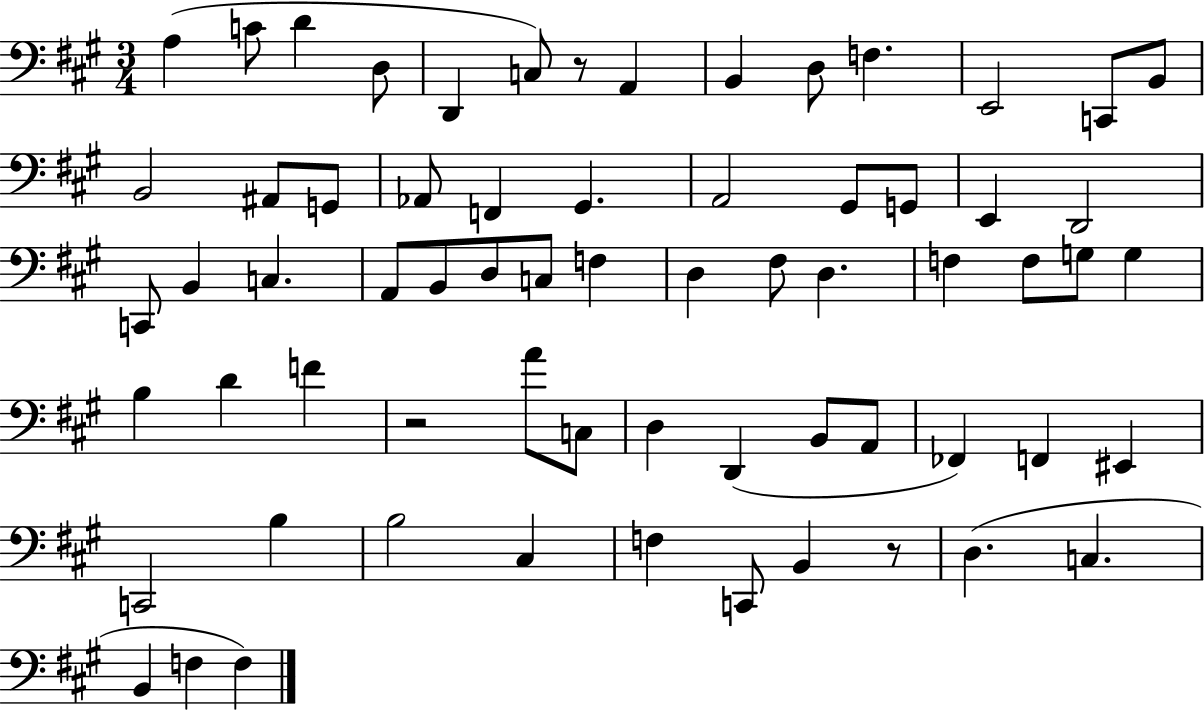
A3/q C4/e D4/q D3/e D2/q C3/e R/e A2/q B2/q D3/e F3/q. E2/h C2/e B2/e B2/h A#2/e G2/e Ab2/e F2/q G#2/q. A2/h G#2/e G2/e E2/q D2/h C2/e B2/q C3/q. A2/e B2/e D3/e C3/e F3/q D3/q F#3/e D3/q. F3/q F3/e G3/e G3/q B3/q D4/q F4/q R/h A4/e C3/e D3/q D2/q B2/e A2/e Fb2/q F2/q E#2/q C2/h B3/q B3/h C#3/q F3/q C2/e B2/q R/e D3/q. C3/q. B2/q F3/q F3/q